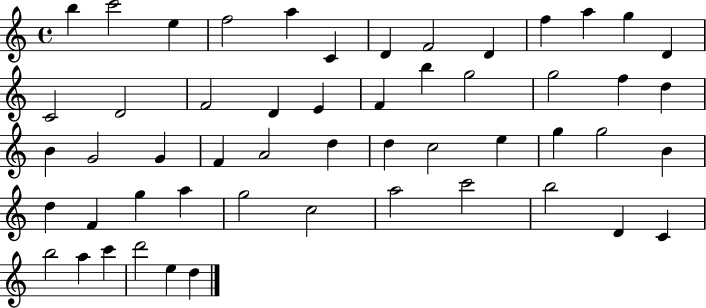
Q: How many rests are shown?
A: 0